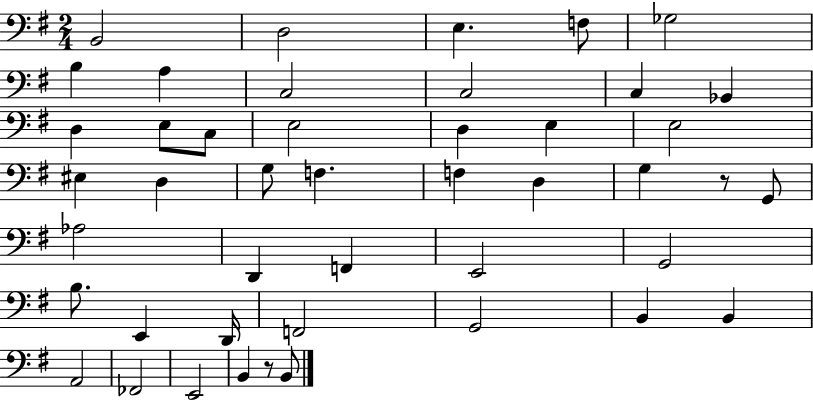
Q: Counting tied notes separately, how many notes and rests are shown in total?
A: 45